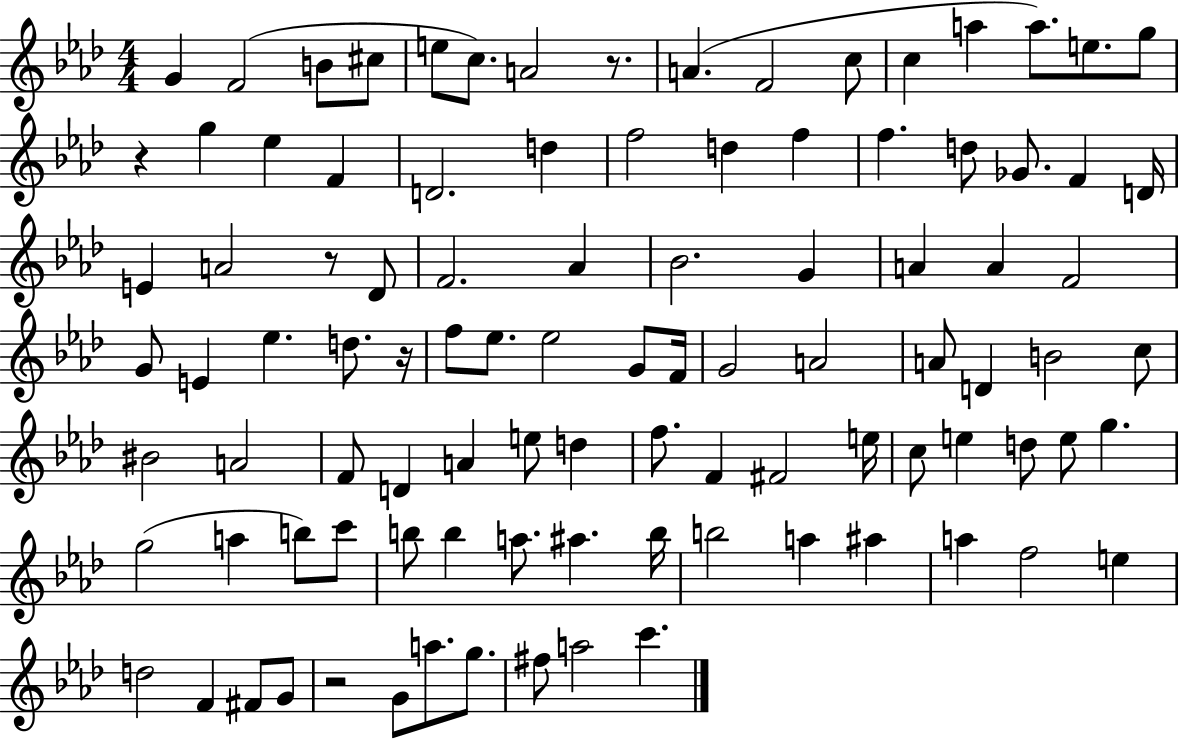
{
  \clef treble
  \numericTimeSignature
  \time 4/4
  \key aes \major
  g'4 f'2( b'8 cis''8 | e''8 c''8.) a'2 r8. | a'4.( f'2 c''8 | c''4 a''4 a''8.) e''8. g''8 | \break r4 g''4 ees''4 f'4 | d'2. d''4 | f''2 d''4 f''4 | f''4. d''8 ges'8. f'4 d'16 | \break e'4 a'2 r8 des'8 | f'2. aes'4 | bes'2. g'4 | a'4 a'4 f'2 | \break g'8 e'4 ees''4. d''8. r16 | f''8 ees''8. ees''2 g'8 f'16 | g'2 a'2 | a'8 d'4 b'2 c''8 | \break bis'2 a'2 | f'8 d'4 a'4 e''8 d''4 | f''8. f'4 fis'2 e''16 | c''8 e''4 d''8 e''8 g''4. | \break g''2( a''4 b''8) c'''8 | b''8 b''4 a''8. ais''4. b''16 | b''2 a''4 ais''4 | a''4 f''2 e''4 | \break d''2 f'4 fis'8 g'8 | r2 g'8 a''8. g''8. | fis''8 a''2 c'''4. | \bar "|."
}